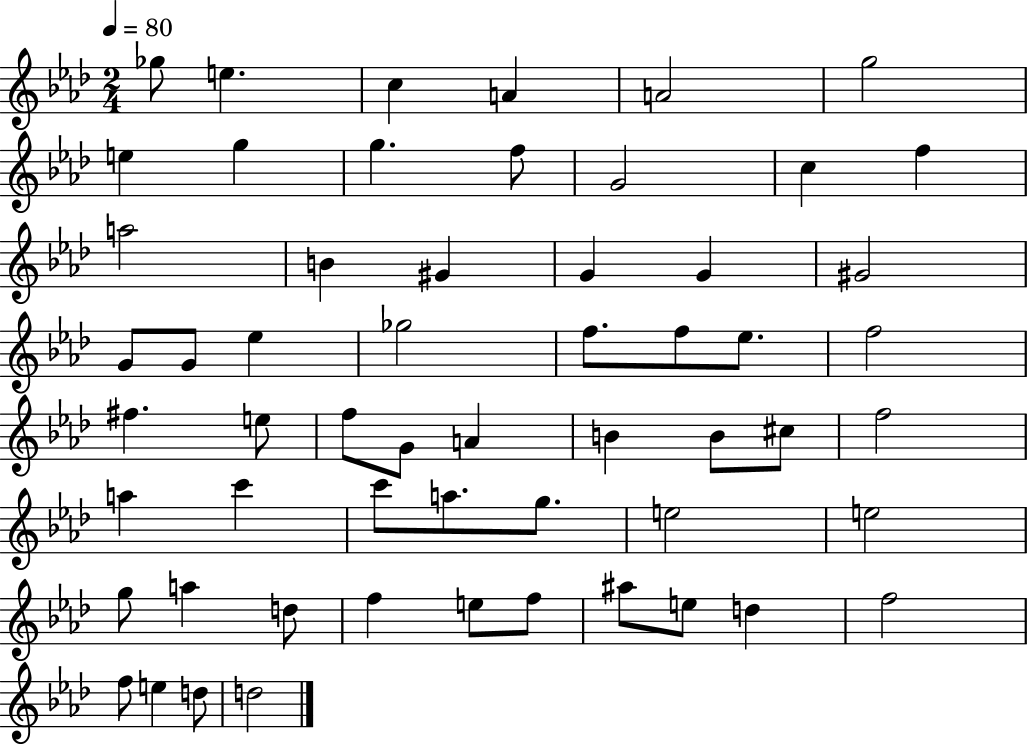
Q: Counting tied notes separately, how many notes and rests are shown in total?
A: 57